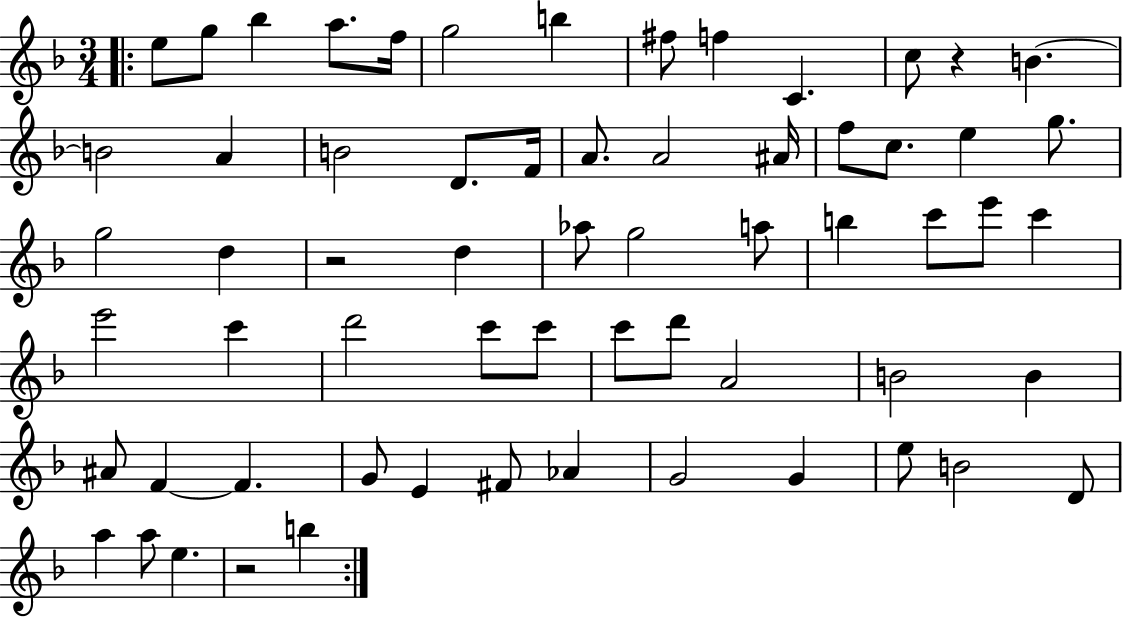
E5/e G5/e Bb5/q A5/e. F5/s G5/h B5/q F#5/e F5/q C4/q. C5/e R/q B4/q. B4/h A4/q B4/h D4/e. F4/s A4/e. A4/h A#4/s F5/e C5/e. E5/q G5/e. G5/h D5/q R/h D5/q Ab5/e G5/h A5/e B5/q C6/e E6/e C6/q E6/h C6/q D6/h C6/e C6/e C6/e D6/e A4/h B4/h B4/q A#4/e F4/q F4/q. G4/e E4/q F#4/e Ab4/q G4/h G4/q E5/e B4/h D4/e A5/q A5/e E5/q. R/h B5/q